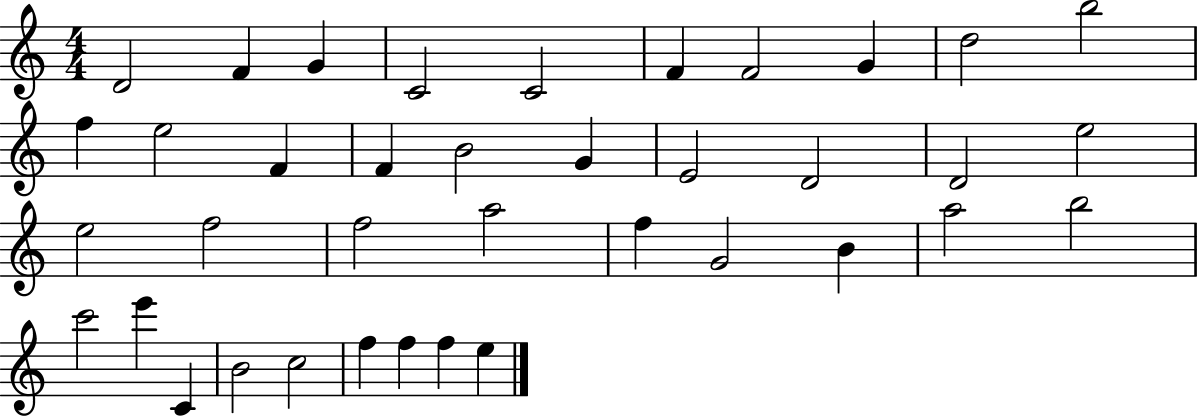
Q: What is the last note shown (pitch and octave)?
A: E5